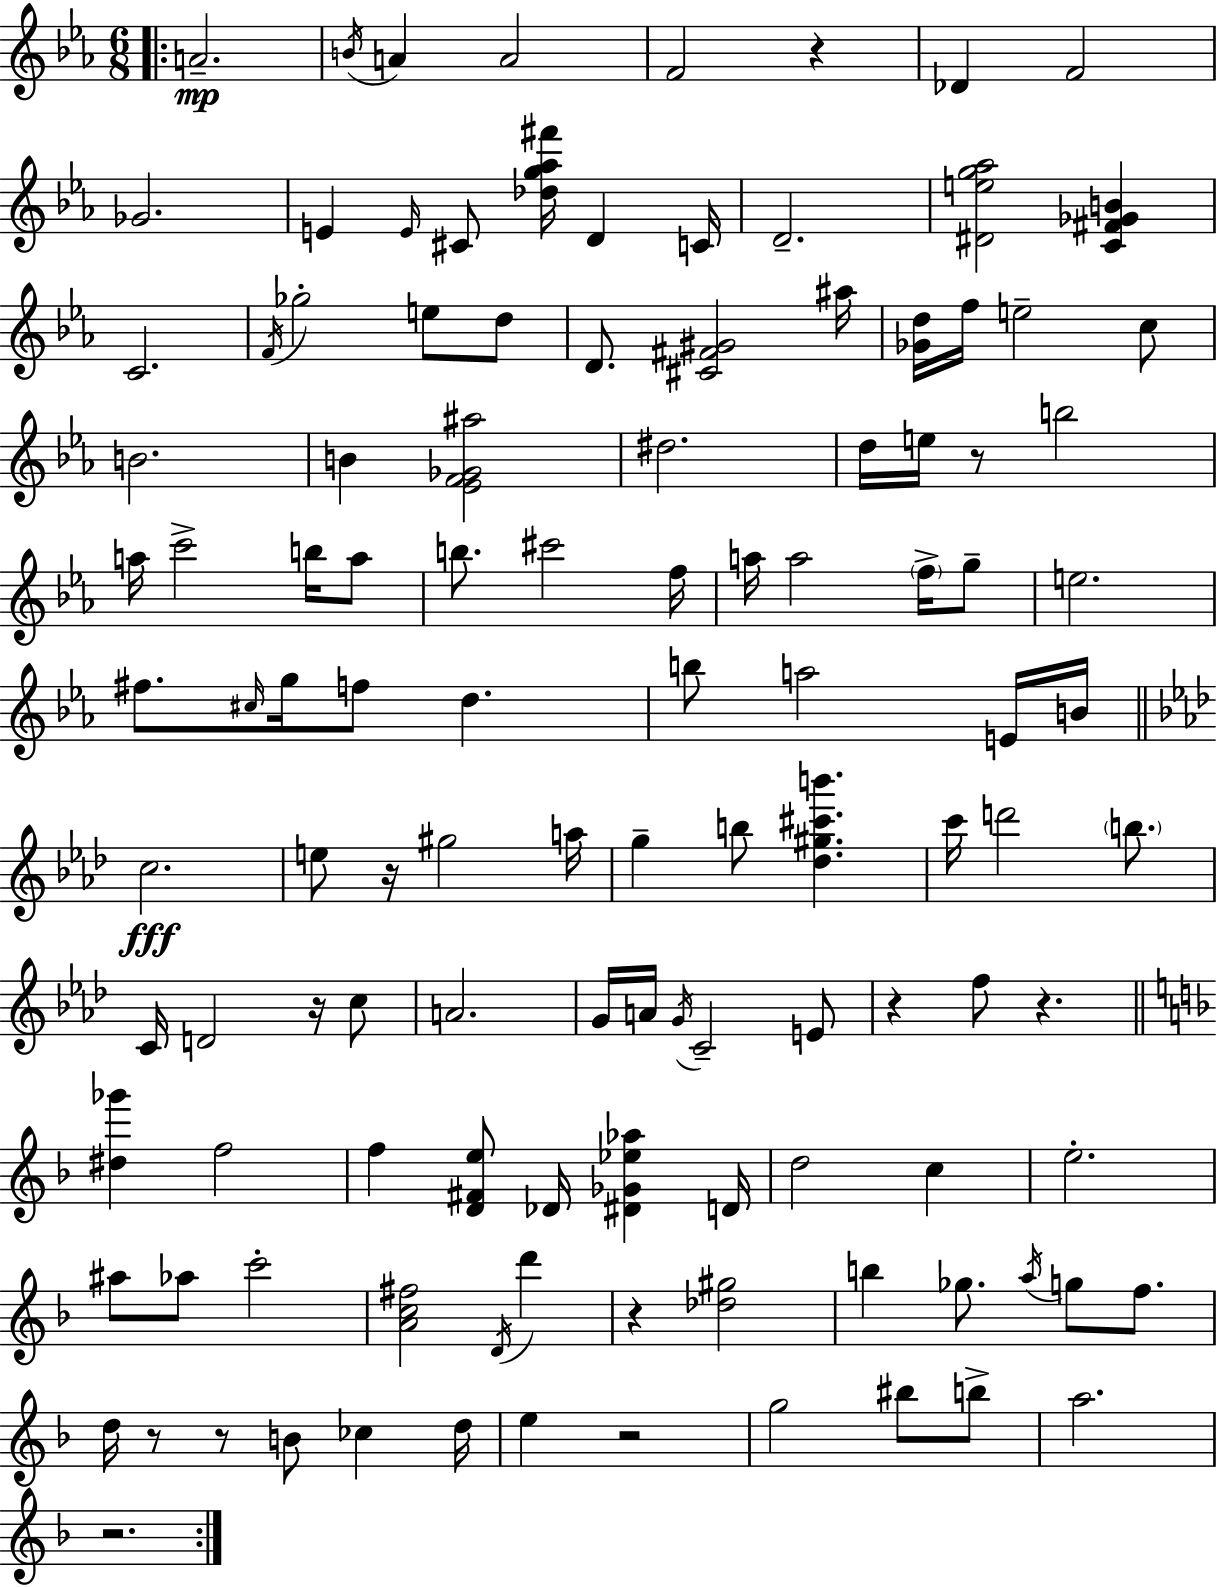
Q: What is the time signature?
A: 6/8